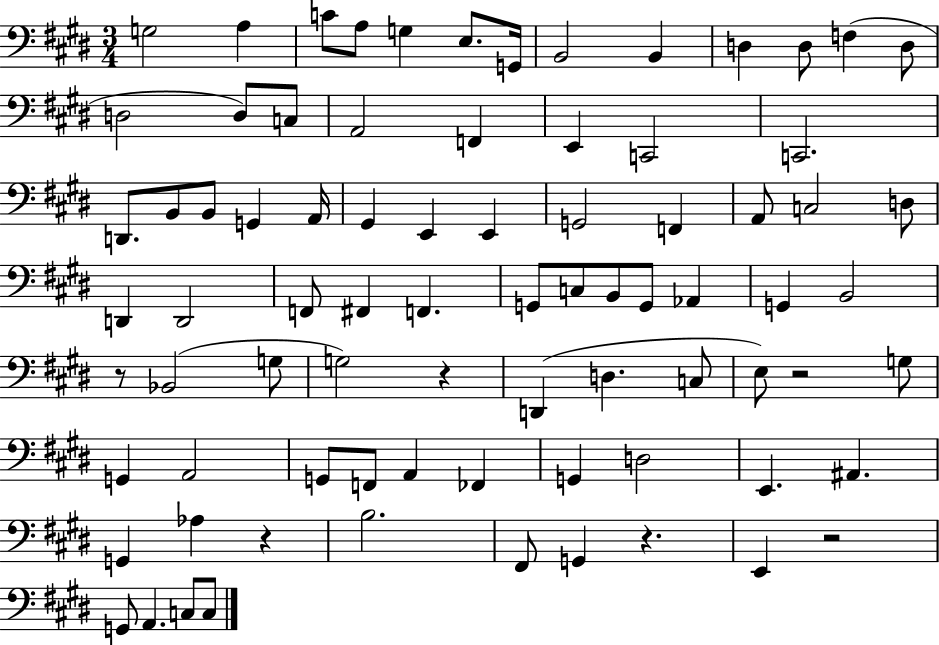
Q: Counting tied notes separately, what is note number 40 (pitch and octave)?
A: G2